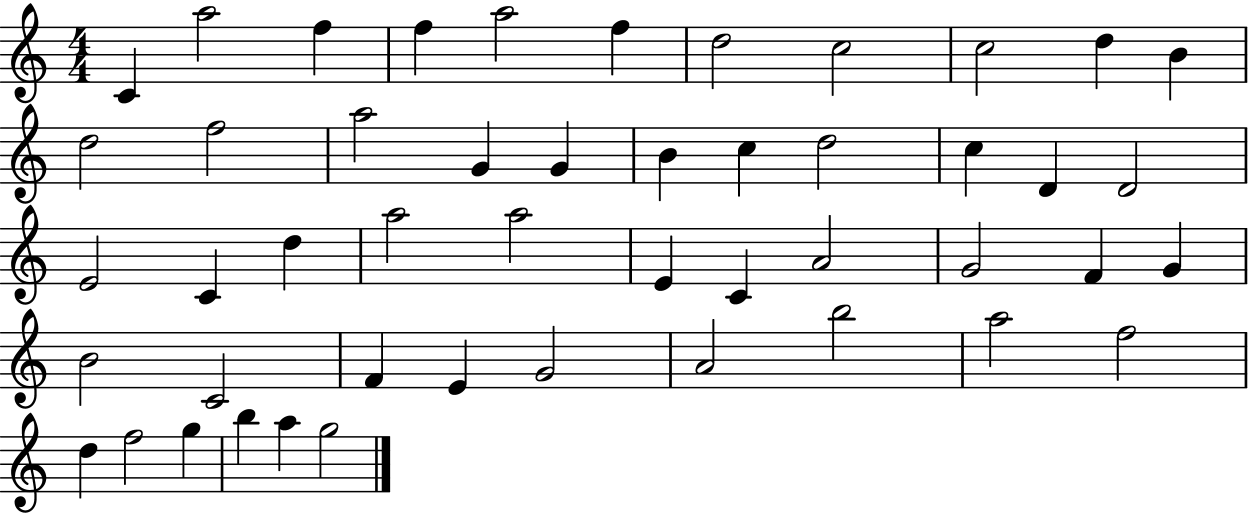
{
  \clef treble
  \numericTimeSignature
  \time 4/4
  \key c \major
  c'4 a''2 f''4 | f''4 a''2 f''4 | d''2 c''2 | c''2 d''4 b'4 | \break d''2 f''2 | a''2 g'4 g'4 | b'4 c''4 d''2 | c''4 d'4 d'2 | \break e'2 c'4 d''4 | a''2 a''2 | e'4 c'4 a'2 | g'2 f'4 g'4 | \break b'2 c'2 | f'4 e'4 g'2 | a'2 b''2 | a''2 f''2 | \break d''4 f''2 g''4 | b''4 a''4 g''2 | \bar "|."
}